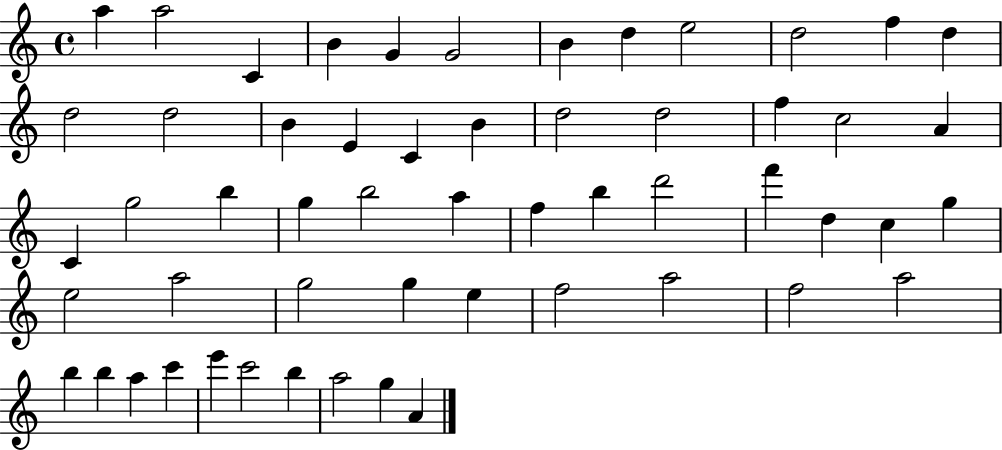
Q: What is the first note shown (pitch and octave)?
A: A5